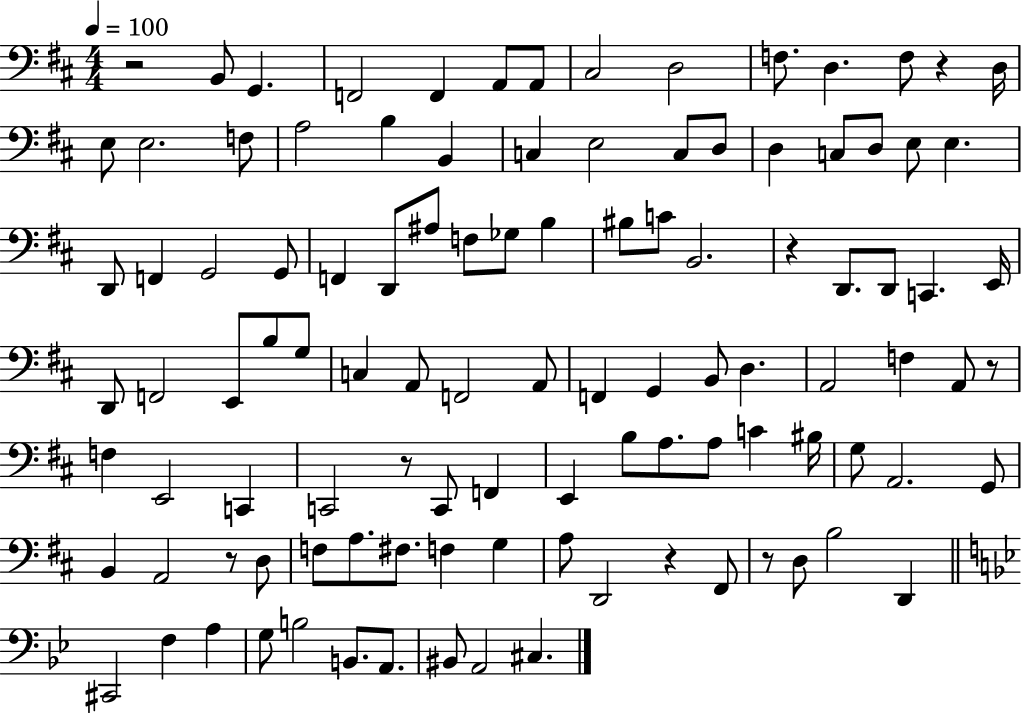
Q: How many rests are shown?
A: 8